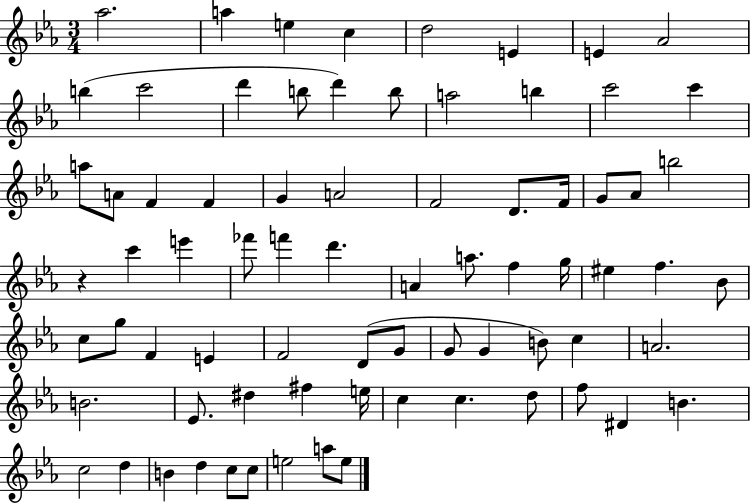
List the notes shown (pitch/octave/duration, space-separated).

Ab5/h. A5/q E5/q C5/q D5/h E4/q E4/q Ab4/h B5/q C6/h D6/q B5/e D6/q B5/e A5/h B5/q C6/h C6/q A5/e A4/e F4/q F4/q G4/q A4/h F4/h D4/e. F4/s G4/e Ab4/e B5/h R/q C6/q E6/q Fb6/e F6/q D6/q. A4/q A5/e. F5/q G5/s E#5/q F5/q. Bb4/e C5/e G5/e F4/q E4/q F4/h D4/e G4/e G4/e G4/q B4/e C5/q A4/h. B4/h. Eb4/e. D#5/q F#5/q E5/s C5/q C5/q. D5/e F5/e D#4/q B4/q. C5/h D5/q B4/q D5/q C5/e C5/e E5/h A5/e E5/e